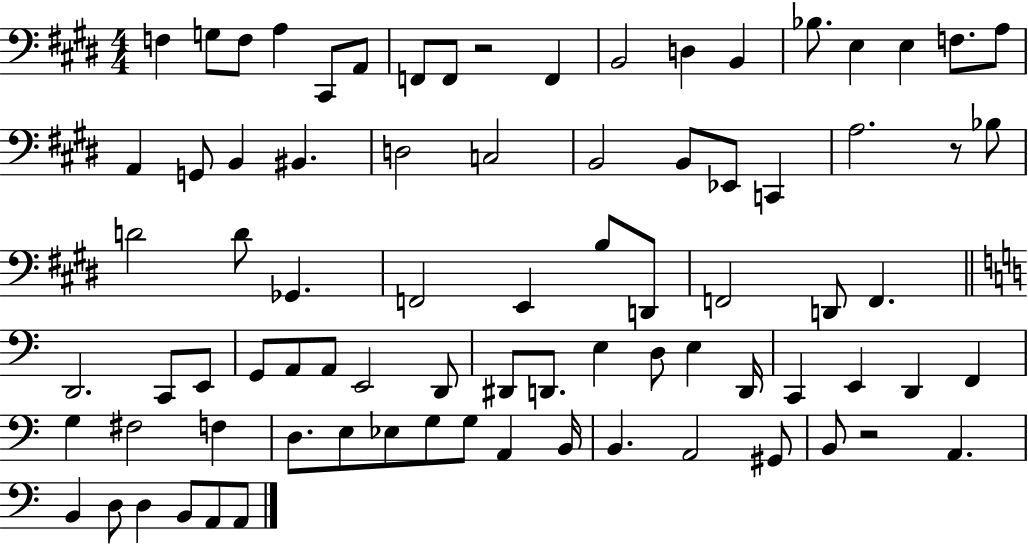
F3/q G3/e F3/e A3/q C#2/e A2/e F2/e F2/e R/h F2/q B2/h D3/q B2/q Bb3/e. E3/q E3/q F3/e. A3/e A2/q G2/e B2/q B#2/q. D3/h C3/h B2/h B2/e Eb2/e C2/q A3/h. R/e Bb3/e D4/h D4/e Gb2/q. F2/h E2/q B3/e D2/e F2/h D2/e F2/q. D2/h. C2/e E2/e G2/e A2/e A2/e E2/h D2/e D#2/e D2/e. E3/q D3/e E3/q D2/s C2/q E2/q D2/q F2/q G3/q F#3/h F3/q D3/e. E3/e Eb3/e G3/e G3/e A2/q B2/s B2/q. A2/h G#2/e B2/e R/h A2/q. B2/q D3/e D3/q B2/e A2/e A2/e